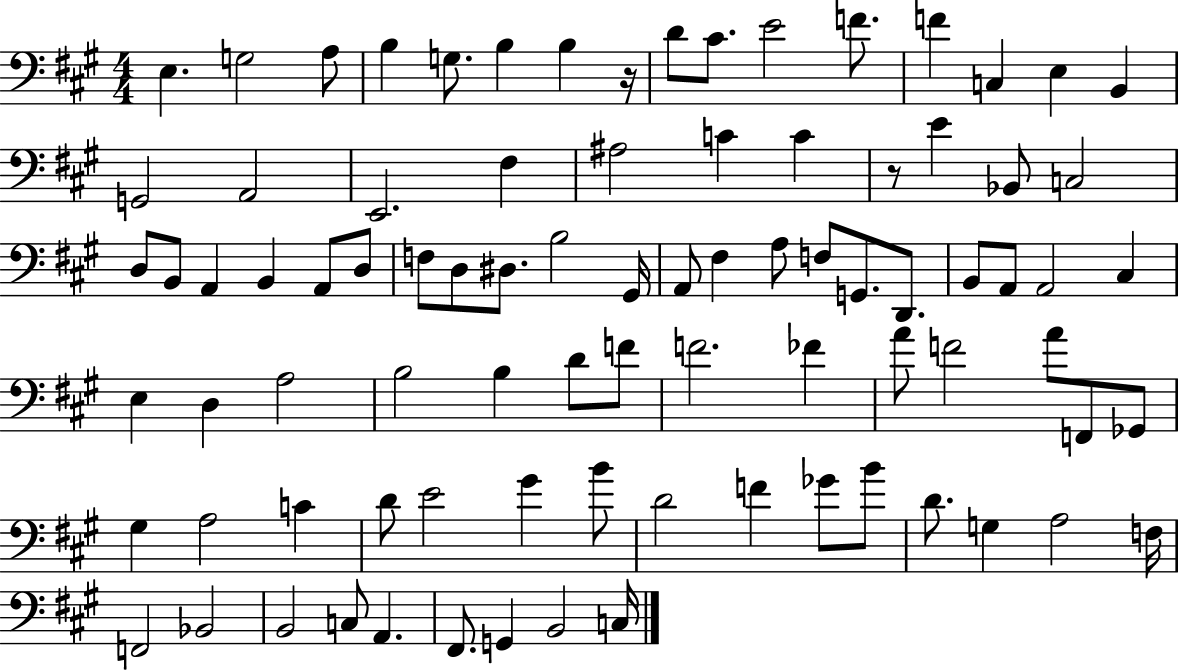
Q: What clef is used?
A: bass